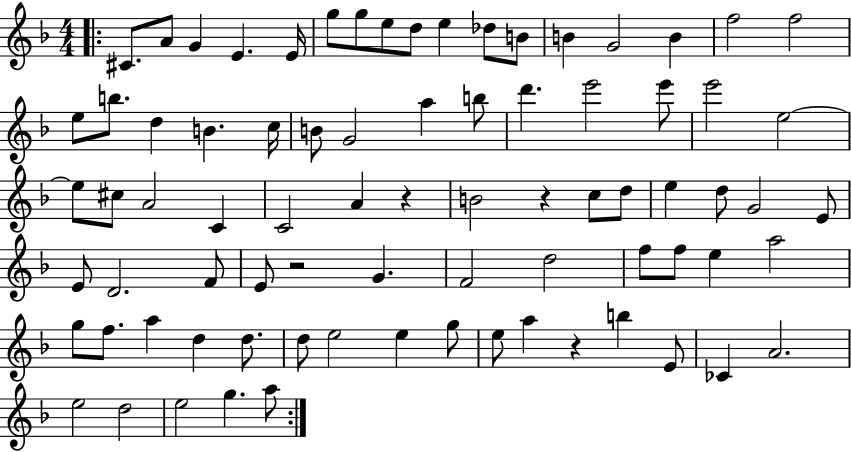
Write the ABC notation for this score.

X:1
T:
M:4/4
L:1/8
K:F
|: ^C3/2 A G2 E3 E/2 | g g e d e2 _d =B | =B2 G4 =B2 | f4 f4 |
e =b3/2 d2 =B3 c/2 | =B G4 a2 =b | d'3 e'4 e' | e'4 e4- |
e ^c A4 =C2 | C4 A2 z2 | =B4 z2 c d | e2 d G4 E |
E D6 F | E z4 G3 | F4 d4 | f f e2 a4 |
g f3/2 a2 d2 d3/2 | d e4 e2 g | e a2 z2 =b2 E | _C2 A6 |
e4 d4 | e4 g3 a :|